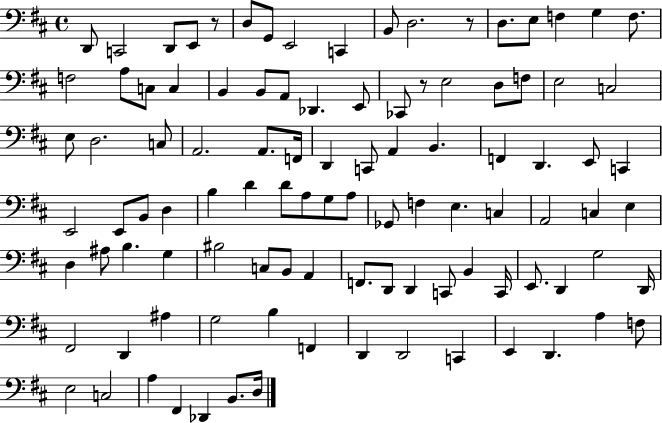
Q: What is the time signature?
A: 4/4